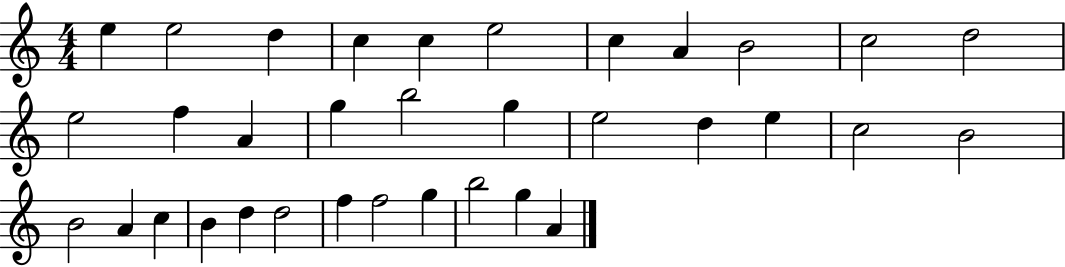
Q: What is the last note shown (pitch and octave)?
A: A4